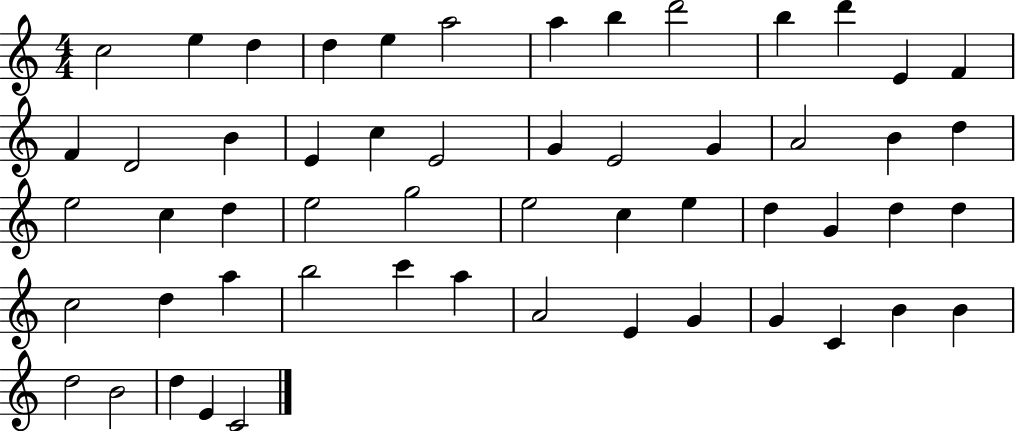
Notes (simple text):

C5/h E5/q D5/q D5/q E5/q A5/h A5/q B5/q D6/h B5/q D6/q E4/q F4/q F4/q D4/h B4/q E4/q C5/q E4/h G4/q E4/h G4/q A4/h B4/q D5/q E5/h C5/q D5/q E5/h G5/h E5/h C5/q E5/q D5/q G4/q D5/q D5/q C5/h D5/q A5/q B5/h C6/q A5/q A4/h E4/q G4/q G4/q C4/q B4/q B4/q D5/h B4/h D5/q E4/q C4/h